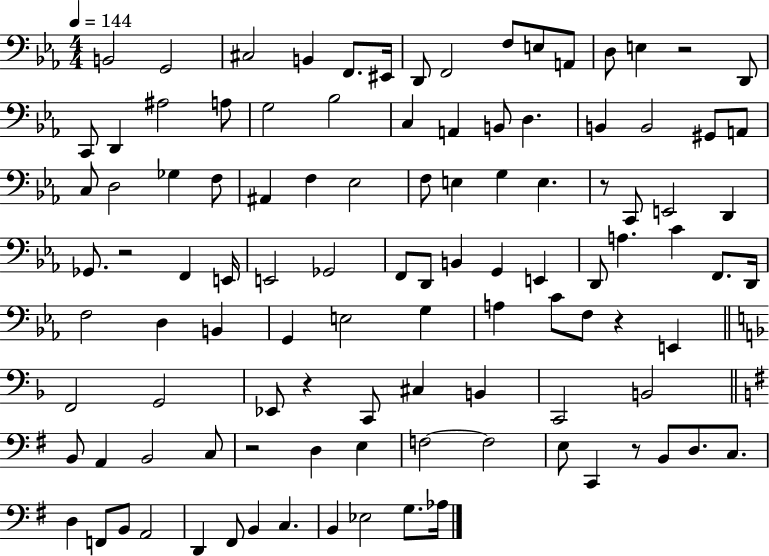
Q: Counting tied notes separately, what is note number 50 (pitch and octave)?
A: B2